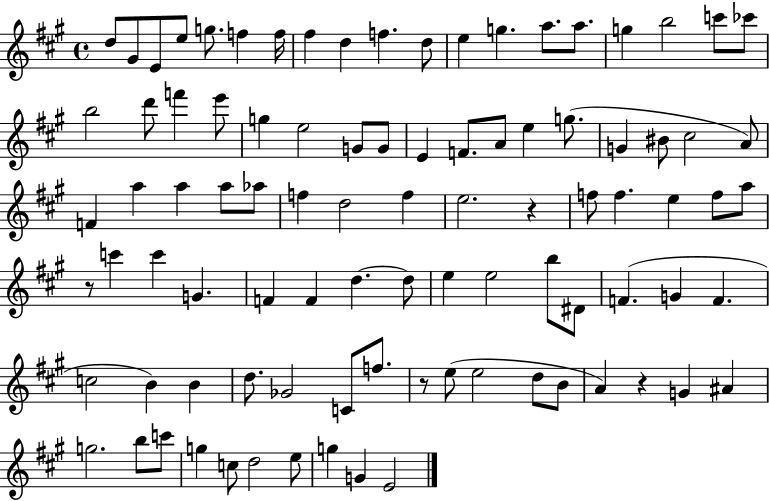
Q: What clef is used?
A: treble